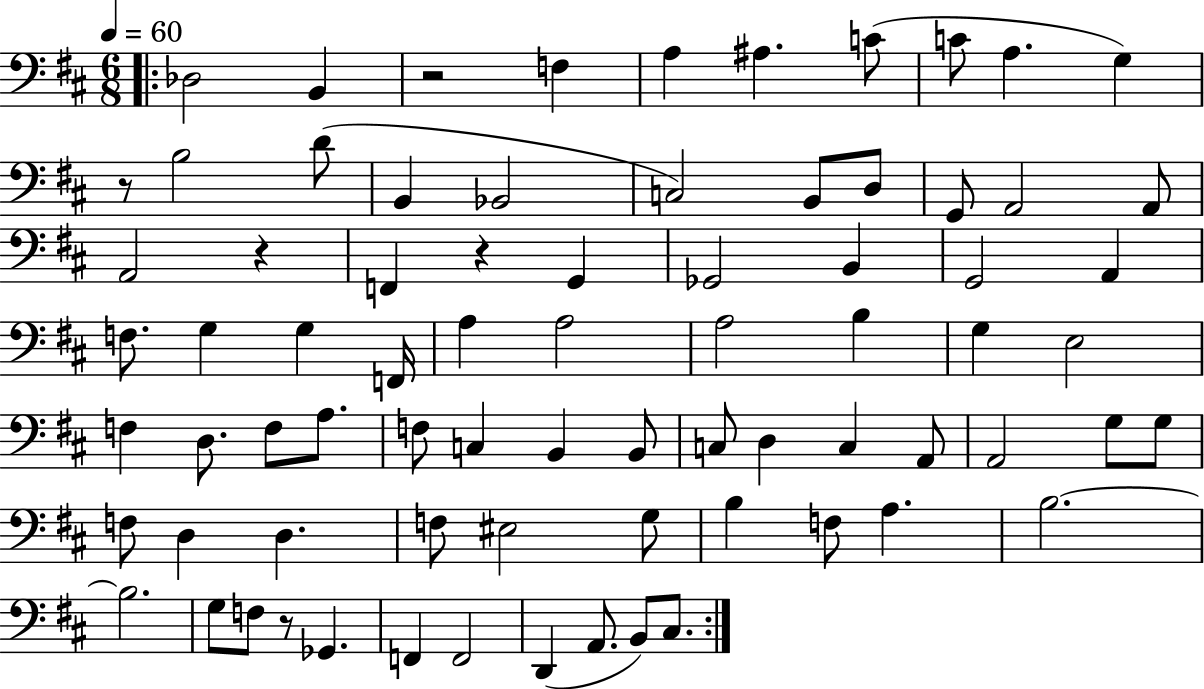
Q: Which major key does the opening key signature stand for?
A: D major